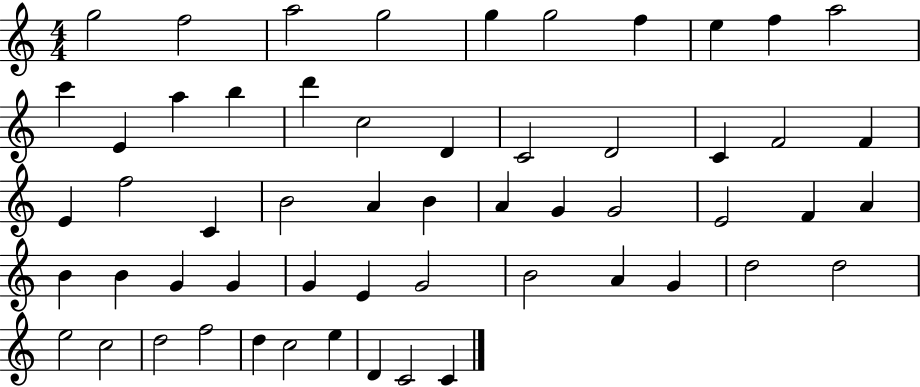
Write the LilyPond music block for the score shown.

{
  \clef treble
  \numericTimeSignature
  \time 4/4
  \key c \major
  g''2 f''2 | a''2 g''2 | g''4 g''2 f''4 | e''4 f''4 a''2 | \break c'''4 e'4 a''4 b''4 | d'''4 c''2 d'4 | c'2 d'2 | c'4 f'2 f'4 | \break e'4 f''2 c'4 | b'2 a'4 b'4 | a'4 g'4 g'2 | e'2 f'4 a'4 | \break b'4 b'4 g'4 g'4 | g'4 e'4 g'2 | b'2 a'4 g'4 | d''2 d''2 | \break e''2 c''2 | d''2 f''2 | d''4 c''2 e''4 | d'4 c'2 c'4 | \break \bar "|."
}